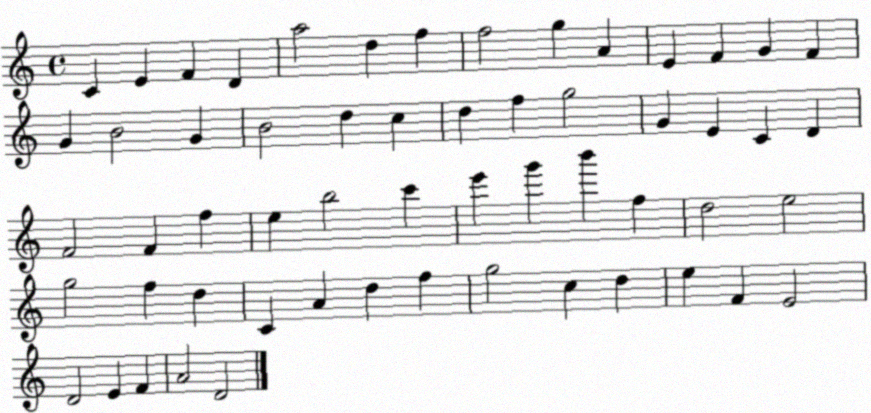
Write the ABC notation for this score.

X:1
T:
M:C
L:1/8
K:C
C2 E2 F2 D2 | a4 d2 f2 | f4 g2 A2 | E2 F2 G2 F2 |
G2 B4 G2 | B4 d2 c2 | d2 f2 g4 | G2 E2 C2 D2 |
F4 F2 f2 | e2 b4 c'2 | e'2 g'2 b'2 f2 | d4 e4 |
g4 f2 d2 | C2 A2 d2 f2 | g4 c2 d2 | e2 F2 E4 |
D4 E2 F2 | A4 D4 |]